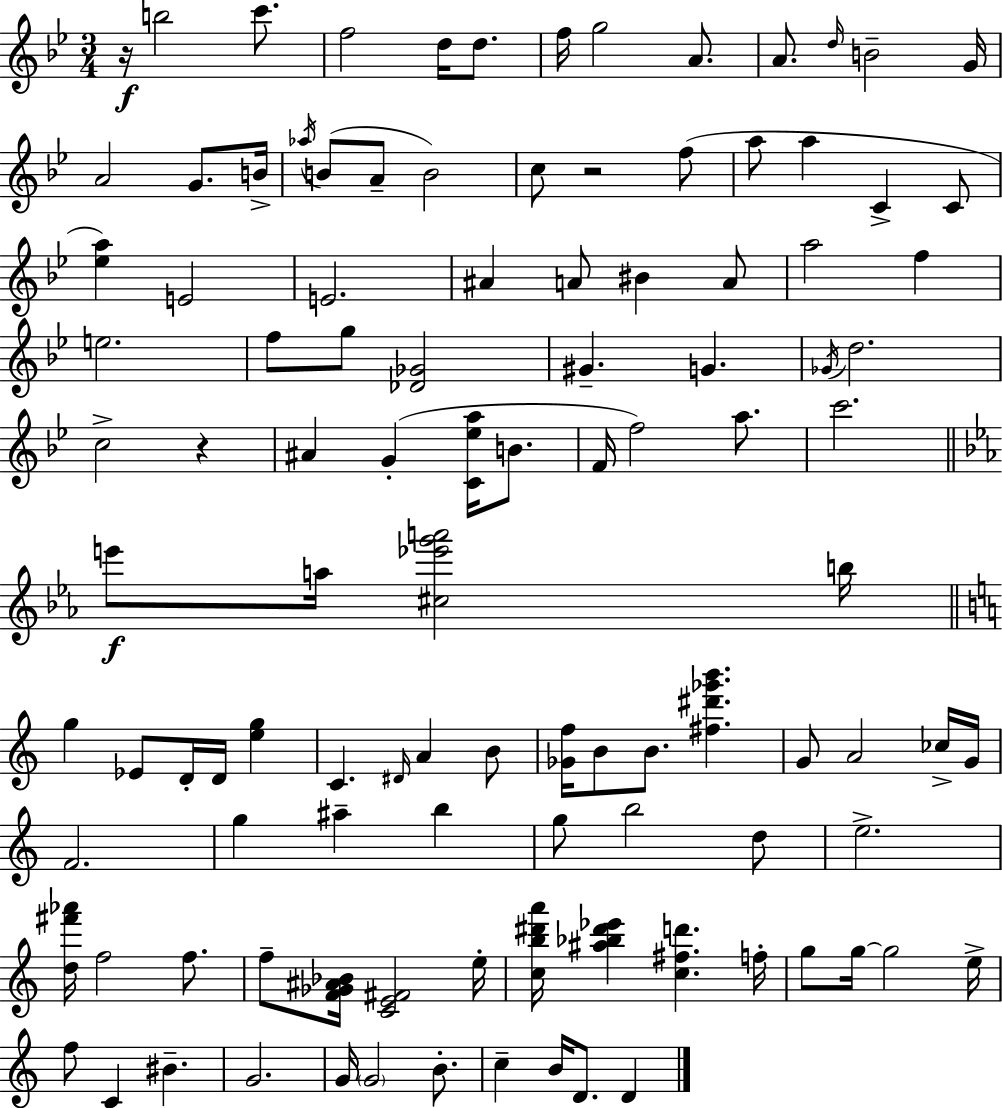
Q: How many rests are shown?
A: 3